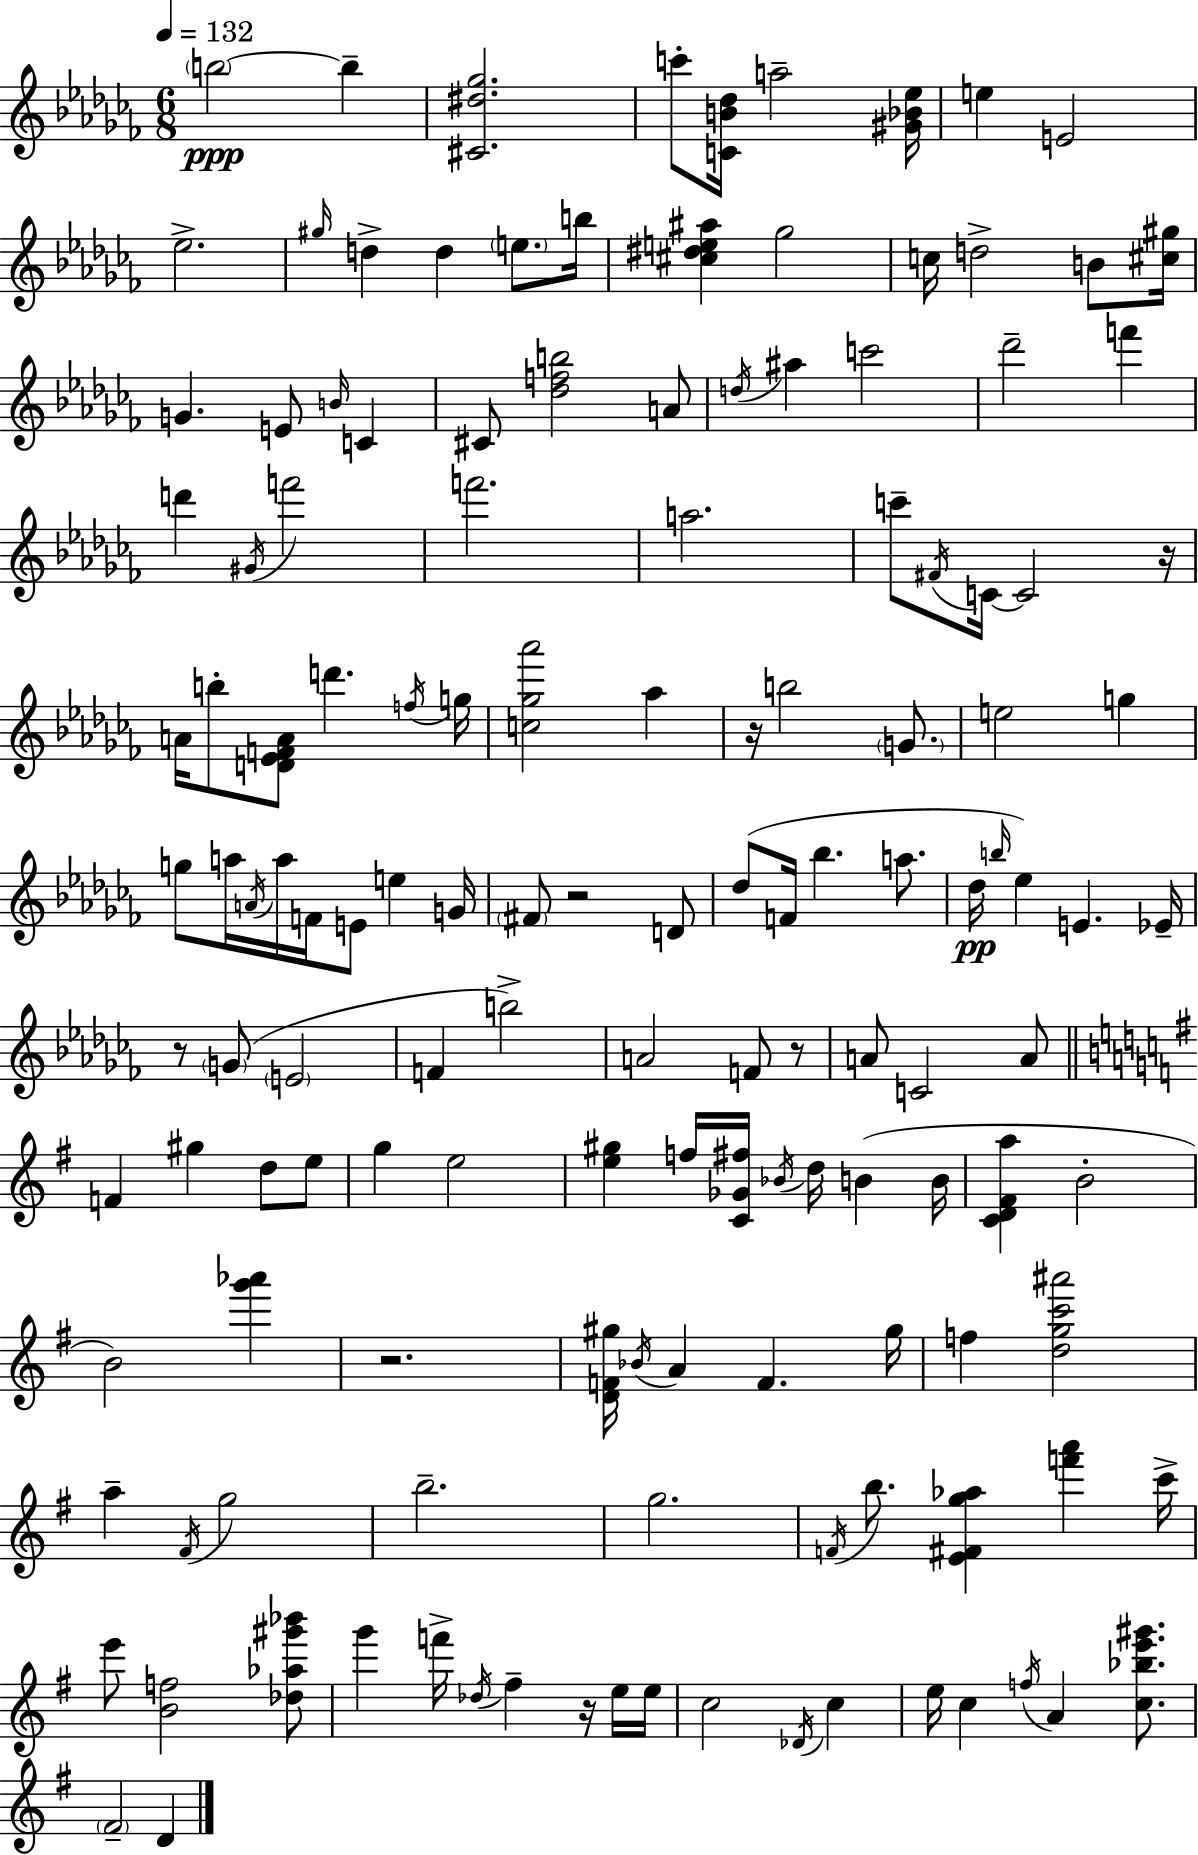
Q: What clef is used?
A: treble